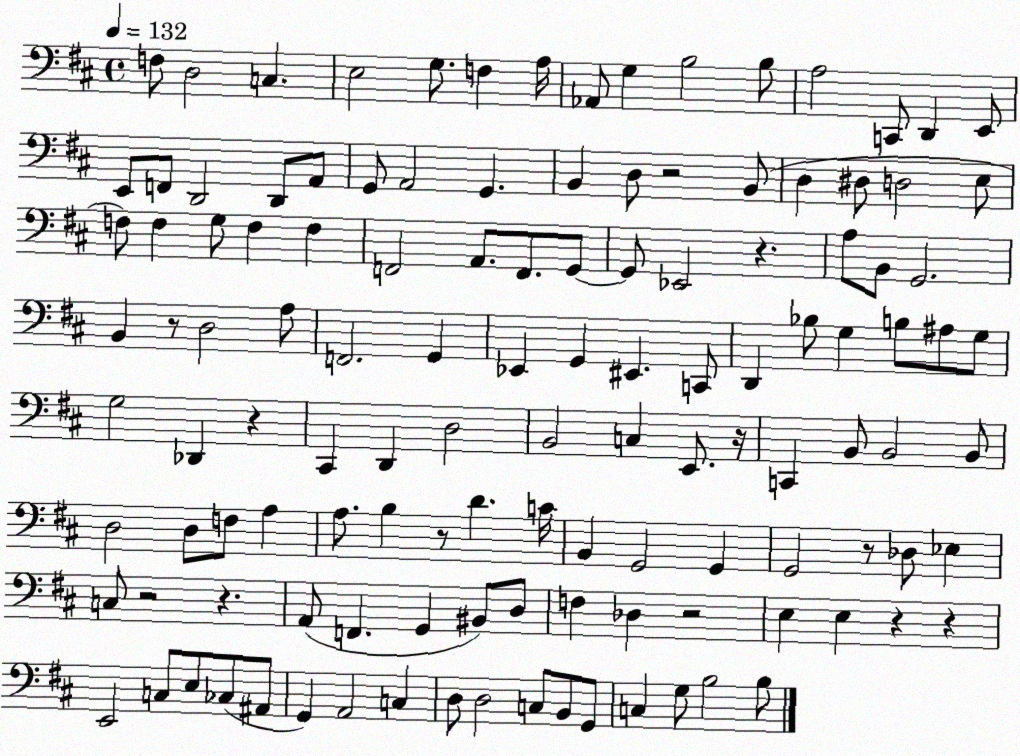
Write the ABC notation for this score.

X:1
T:
M:C
L:1/8
Q:1/4=132
K:D clef=bass
=F, D,4 =C,3 | E,4 G,3/2 =F,2 A,/2 | _A,, G,2 B,4 B, | A,4 =C,, D,,2 E,, |
E,, =F,, D,,4 D,, A,, | G,, A,,4 G,,3 | B,,2 D, z4 (B,, | D,2 ^D, =D,4 E, |
=F,) =F,2 G, =F,2 =F,2 | =F,,4 A,,3/2 =F,,3/2 G,,- | G,, _E,,4 z3 | A, B,, G,,6 |
B,,2 z D,4 A, | =F,,6 G,,2 | _E,,2 G,,2 ^E,,3 =C,, | D,,2 _B, G,2 =B, ^A, G, |
G,4 _D,,2 z2 | C,,2 D,,2 D,4 | B,,4 =C,2 E,,3/2 z/2 | =C,,2 B,, B,,4 B,, |
D,4 D, =F, A,2 | A,3/2 B,2 z D3 =C/2 | B,,2 G,,4 G,,2 | G,,4 z _D, _E,2 |
=C, z4 z3 | (A,, =F,,3 G,,2 ^B,,) D, | =F,2 _D,2 z4 | E,2 E,2 z2 z2 |
E,,4 =C, E, (_C, ^A,, | G,,2) A,,4 =C,2 | D, D,4 =C, B,, G,, | =C,2 G, B,4 B, |]